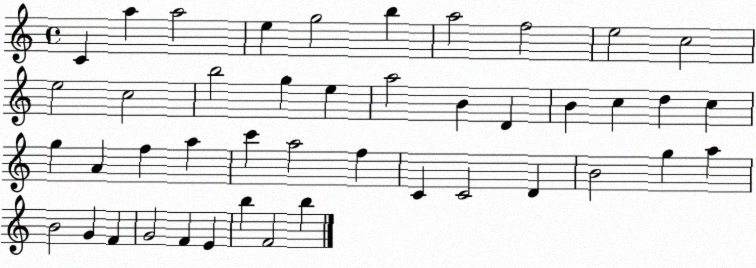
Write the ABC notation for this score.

X:1
T:
M:C
L:1/8
K:C
C2 a2 a4 | e2 g4 b2 | a4 f4 | e4 c4 |
e4 c4 | b4 g2 e2 | a4 B2 D2 | B2 c2 d2 c2 |
g2 A2 f2 a2 | c'2 a4 f2 | C2 C4 D2 | B4 g2 a2 |
B4 G2 F2 | G4 F2 E2 | b2 F4 b2 |]